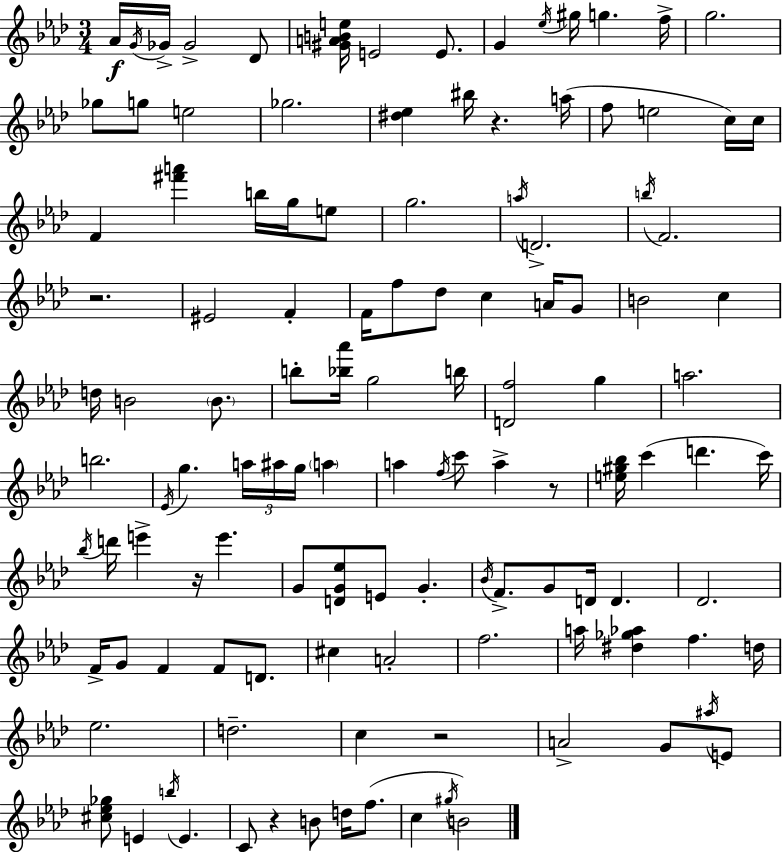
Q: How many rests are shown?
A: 6